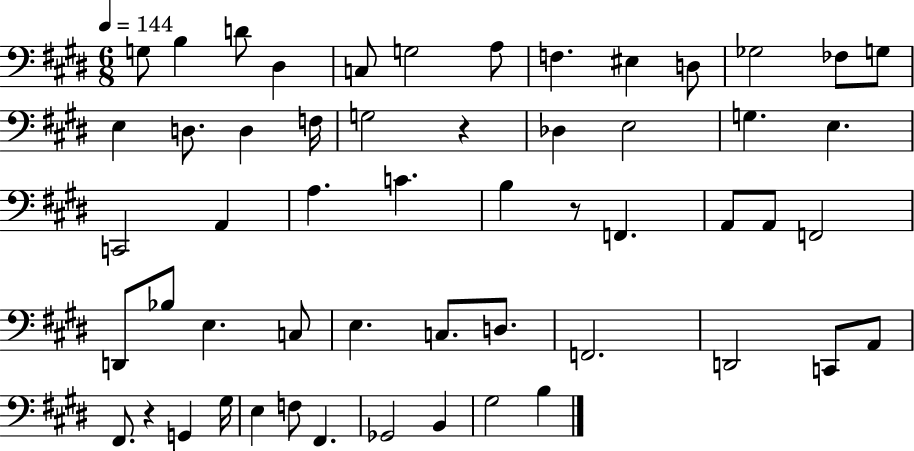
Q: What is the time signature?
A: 6/8